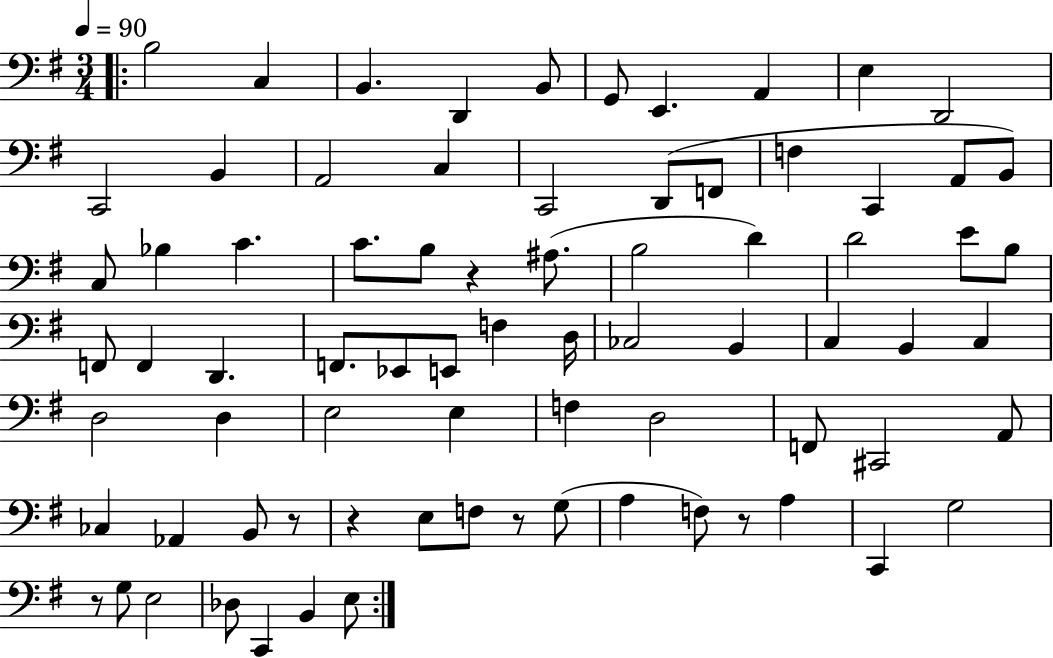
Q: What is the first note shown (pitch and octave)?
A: B3